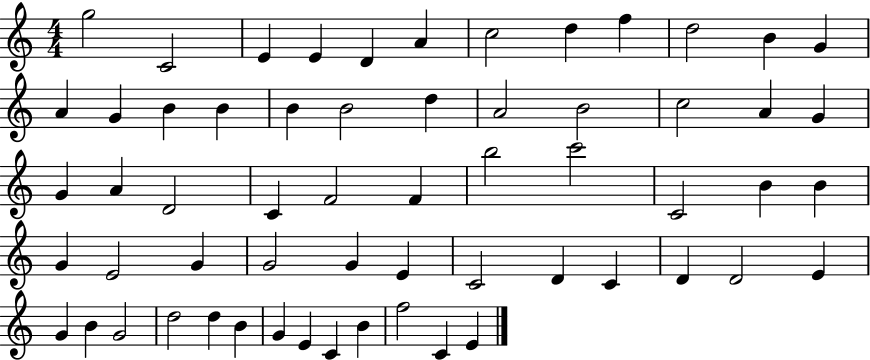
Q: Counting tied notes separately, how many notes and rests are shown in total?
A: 60